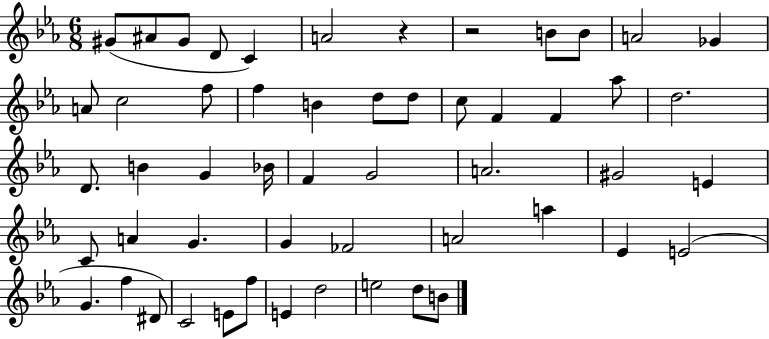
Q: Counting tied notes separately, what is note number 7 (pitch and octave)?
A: B4